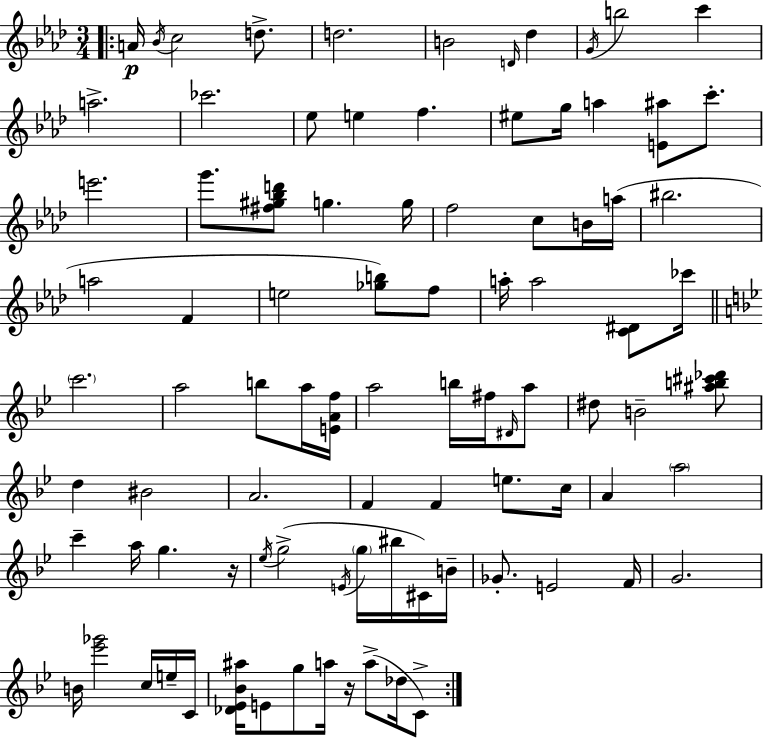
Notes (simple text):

A4/s {Bb4/s} C5/h D5/e. D5/h. B4/h {D4/s} Db5/q {G4/s} B5/h C6/q A5/h. Cb6/h. Eb5/e E5/q F5/q. E#5/e G5/s A5/q [E4,A#5]/e C6/e. E6/h. G6/e. [F#5,G#5,Bb5,D6]/e G5/q. G5/s F5/h C5/e B4/s A5/s B#5/h. A5/h F4/q E5/h [Gb5,B5]/e F5/e A5/s A5/h [C4,D#4]/e Cb6/s C6/h. A5/h B5/e A5/s [E4,A4,F5]/s A5/h B5/s F#5/s {D#4/s} A5/e D#5/e B4/h [A#5,B5,C#6,Db6]/e D5/q B#4/h A4/h. F4/q F4/q E5/e. C5/s A4/q A5/h C6/q A5/s G5/q. R/s {Eb5/s} G5/h {E4/s} G5/s B#5/s C#4/s B4/s Gb4/e. E4/h F4/s G4/h. B4/s [Eb6,Gb6]/h C5/s E5/s C4/s [Db4,Eb4,Bb4,A#5]/s E4/e G5/e A5/s R/s A5/e Db5/s C4/e